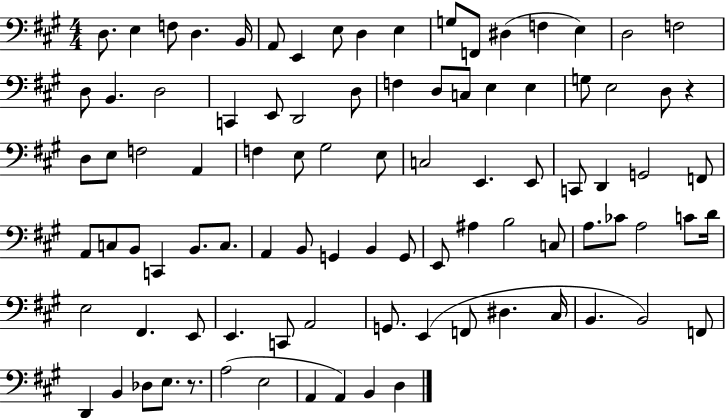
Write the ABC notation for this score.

X:1
T:
M:4/4
L:1/8
K:A clef=bass
D,3/2 E,2 =F, D,3 B,,/2 | A,, E,,2 E, D,2 E,2 | =G, =F,, (^D,2 =F,2 E,2) | D,4 =F,4 |
D, B,,3 D,4 | =C,,2 E,, D,,4 D, | =F,2 D, =C, E,2 E,2 | =G, E,4 D, z2 |
D, E, =F,4 A,,2 | =F,2 E, G,4 E, | =C,4 E,,3 E,, | =C,, D,,2 =G,,4 =F,, |
A,, =C, B,, =C,,2 B,,3/2 =C,3/2 | A,,2 B,, =G,,2 B,,2 =G,, | E,, ^A,2 B,4 =C, | A,3/2 _C A,4 =C D/2 |
E,4 F,,3 E,, | E,,3 =C,, A,,4 | =G,,3/2 (E,,2 =F,, ^D,3 C,/2 | B,,3 B,,4) =F,, |
D,,2 B,,2 _D, E,3/2 z3/2 | (A,4 E,4 | A,,2 A,,2) B,,2 D,2 |]